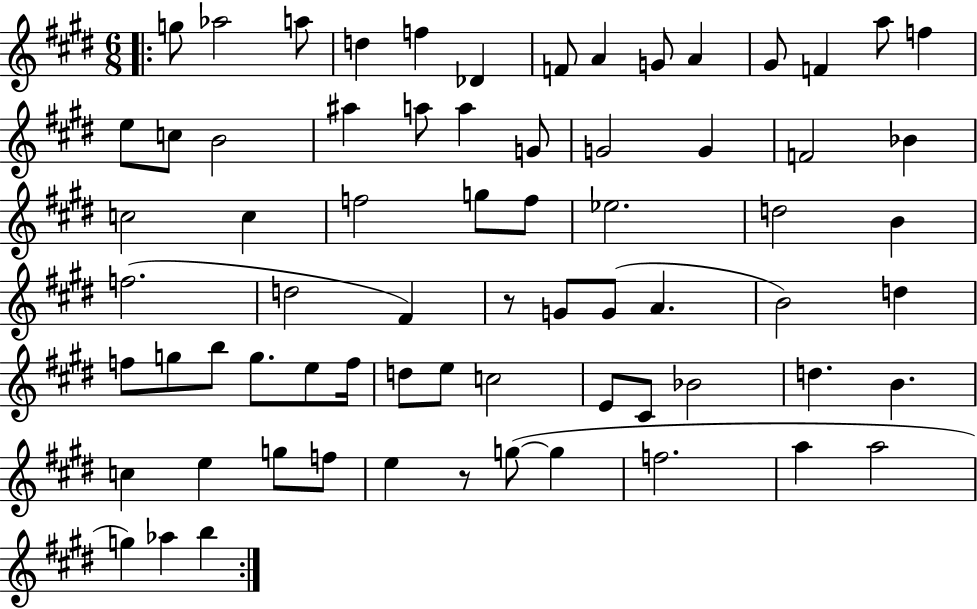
X:1
T:
M:6/8
L:1/8
K:E
|: =g _a4 =a | =d2 =f2 _D2 | =F A2 =G A2 | G =F2 a =f2 |
e =c B4 | ^a2 =a =a2 =G | =G4 =G2 | =F4 _B2 |
=c4 =c2 | =f4 =g =f | _e6 | =d4 B2 |
(=f6 | =d4 F2) | z =G (=G A3 | B4) =d2 |
=f =g b =g3/2 e =f/2 | =d e =c4 | E C _B4 | =d3 B3 |
=c2 e2 =g =f | e2 z (=g- =g2 | =f6 | a2 a4 |
=g2) _a2 b2 :|